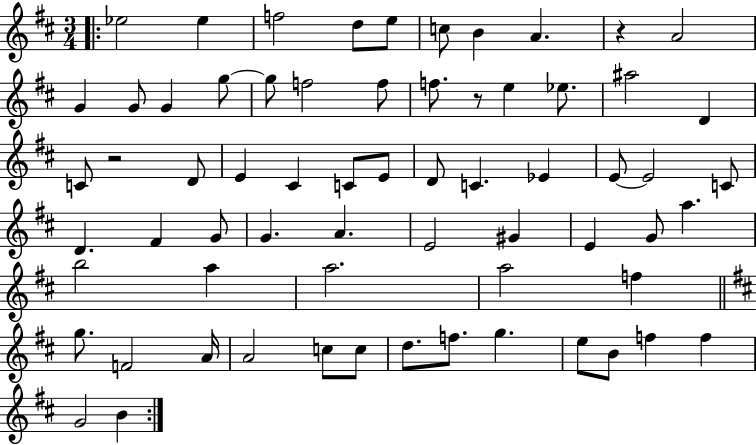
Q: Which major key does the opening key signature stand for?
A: D major